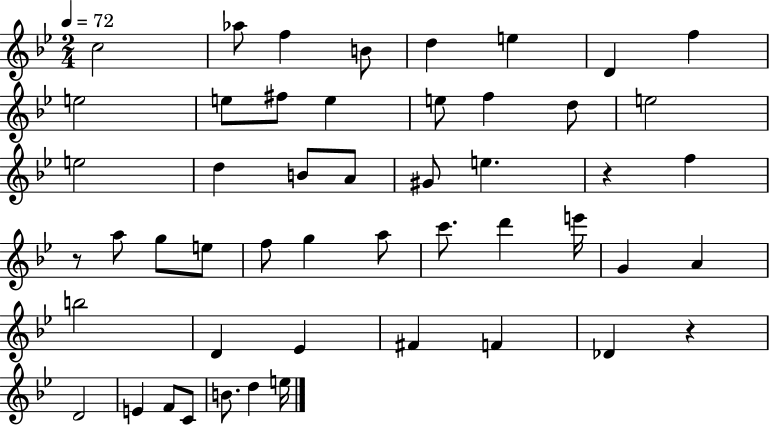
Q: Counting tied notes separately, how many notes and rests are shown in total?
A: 50